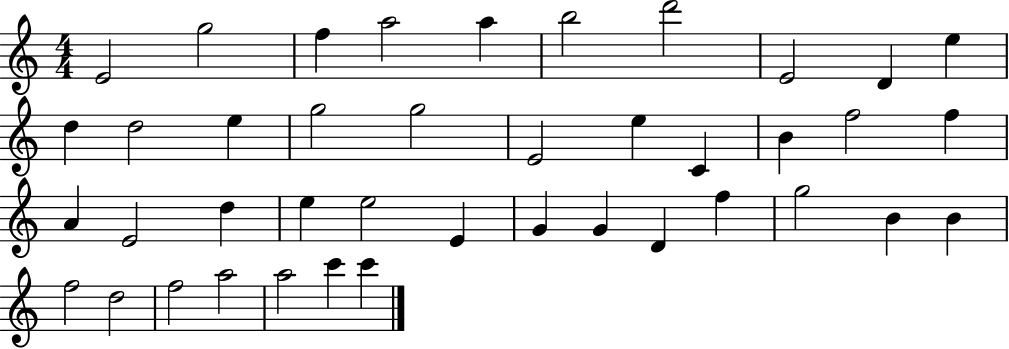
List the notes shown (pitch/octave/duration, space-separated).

E4/h G5/h F5/q A5/h A5/q B5/h D6/h E4/h D4/q E5/q D5/q D5/h E5/q G5/h G5/h E4/h E5/q C4/q B4/q F5/h F5/q A4/q E4/h D5/q E5/q E5/h E4/q G4/q G4/q D4/q F5/q G5/h B4/q B4/q F5/h D5/h F5/h A5/h A5/h C6/q C6/q